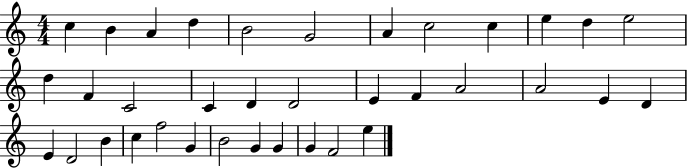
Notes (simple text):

C5/q B4/q A4/q D5/q B4/h G4/h A4/q C5/h C5/q E5/q D5/q E5/h D5/q F4/q C4/h C4/q D4/q D4/h E4/q F4/q A4/h A4/h E4/q D4/q E4/q D4/h B4/q C5/q F5/h G4/q B4/h G4/q G4/q G4/q F4/h E5/q